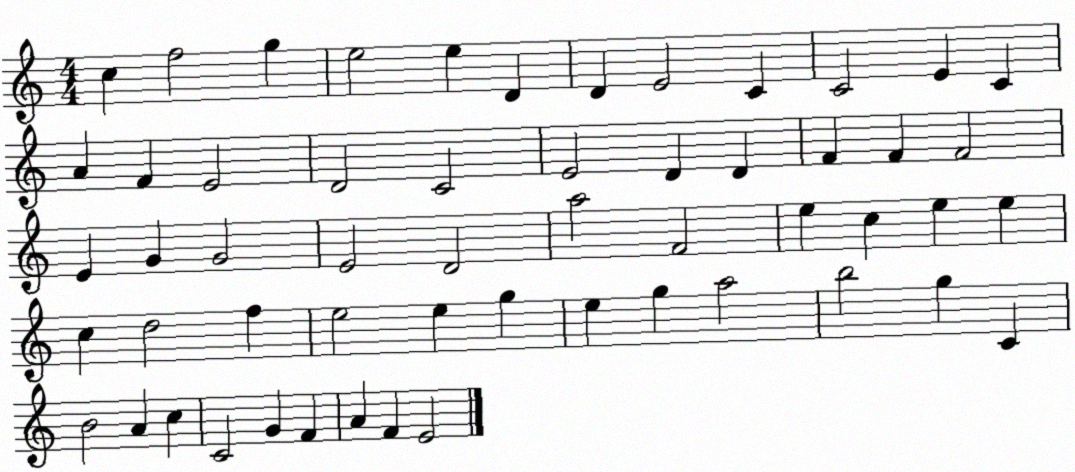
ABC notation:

X:1
T:
M:4/4
L:1/8
K:C
c2 f4 g2 | e4 e2 D2 | D2 E4 C2 | C4 E2 C2 |
A2 F2 E4 | D4 C4 | E4 D2 D2 | F2 F2 F4 |
E2 G2 G4 | E4 D4 | a4 F4 | e2 c2 e2 e2 |
c2 d4 f2 | e4 e2 g2 | e2 g2 a4 | b4 g2 C2 |
B4 A2 c2 | C4 G2 F2 | A2 F2 E4 |]